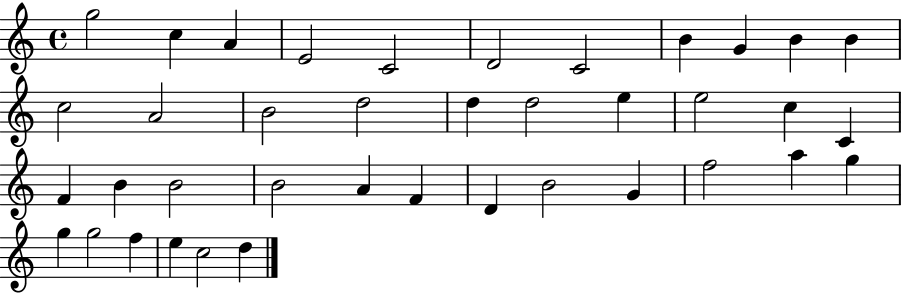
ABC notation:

X:1
T:
M:C
L:1/8
K:C
g4 c2 A2 | E4 C4 | D4 C4 | B2 G2 B2 B2 |
c4 A4 | B4 d4 | d2 d4 e2 | e4 c2 C2 |
F2 B2 B4 | B4 A2 F2 | D2 B4 G2 | f4 a2 g2 |
g2 g4 f2 | e2 c4 d2 |]